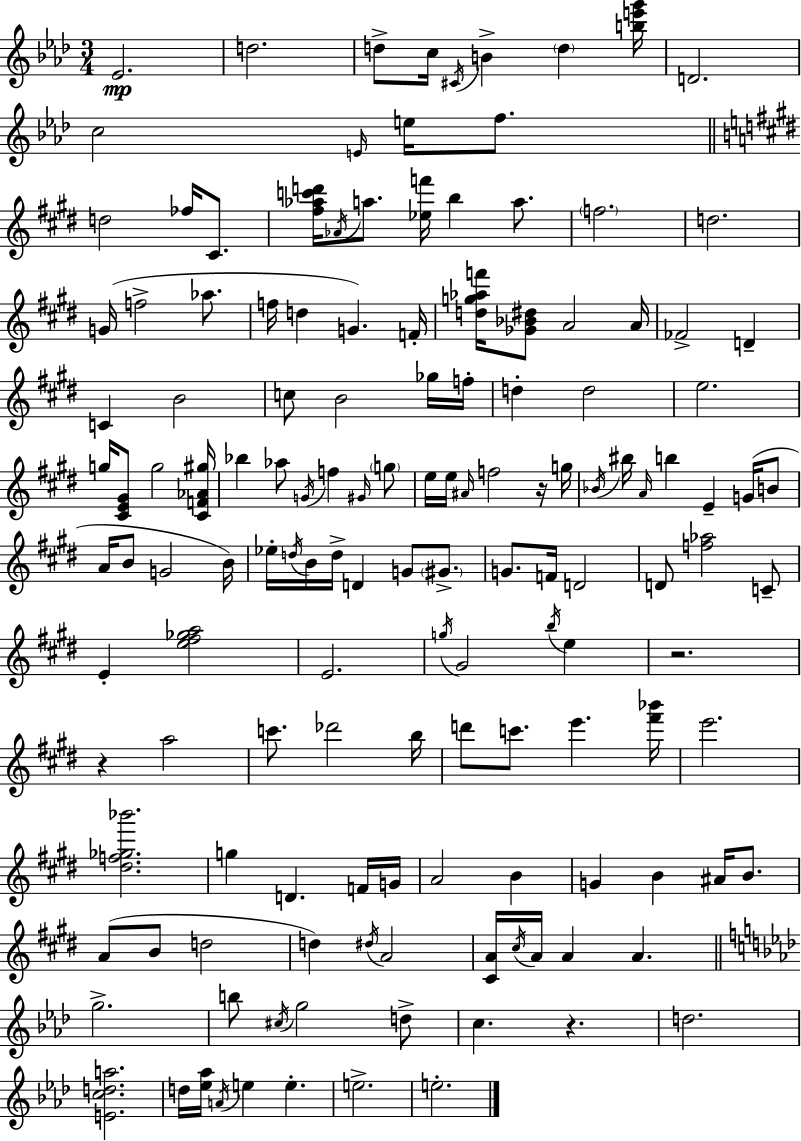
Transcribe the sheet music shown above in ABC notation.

X:1
T:
M:3/4
L:1/8
K:Ab
!mp!E6 | =d6 | !accent!=d c/2 {/^C/2} !accent!=B2 =d2 [=b=e'g']/2 | =D6 |
c4 {=E/2} =e/2 f3/2 ||
K:E
=d4 _f/2 C3/2 | [f_a=c'=d']/2 {/_A/2} =a3/2 [_e=f']/2 b2 =a3/2 | =f6 | =d6 |
(=G/2 !accent!=f4 _a3/2 | =f/2 =d2 =G3) .=F/2 | [=d=g_a=f']/2 [_G_B^d] =A4 =A/2 | !accent!_F4 !tenuto!=D2 |
=C2 B4 | =c B4 _g/2 .=f/2 | .=d2 =d4 | e6 |
=g/2 [CE^G] =g4 [C=F_A^g]/2 | _b2 _a {/=G/2} =f2 {^G/2} =g | e/2 e/2 {^A/2} =f4 z/2 =g/2 | {/_B/2} ^b/2 {A/2} =b2 !tenuto!E2 (=G/2 =B |
A/2 B =G4 B/2) | ._e/2 {/=d/2} B/2 !accent!=d/2 =D2 =G !accent!^G3/2 | =G3/2 =F/2 =D4 | =D [=f_a]4 !tenuto!=C |
.E2 [ef_ga]4 | E6 | {/=g/2} ^G4 {/b/2} e2 | z6 |
z2 a4 | =c'3/2 _d'4 b/2 | =d' =c'3/2 e'3 [f'_b']/2 | e'6 |
[d=f_g_b']6 | =g2 =D3 =F/2 =G/2 | A4 B2 | =G2 B2 ^A/2 B3/2 |
(A B =d4 | =d2) {/^d/2} A4 | [CA]/2 {/c/2} A/2 A2 A3 ||
K:Ab
!accent!g6 | =b {/^c/2} g4 !accent!=d | c3 z3 | =d6 |
[=Ec=d=a]6 | =d/2 [ea]/2 {/=A/2} =e2 .=e3 | !accent!=e6 | .=e6 |]